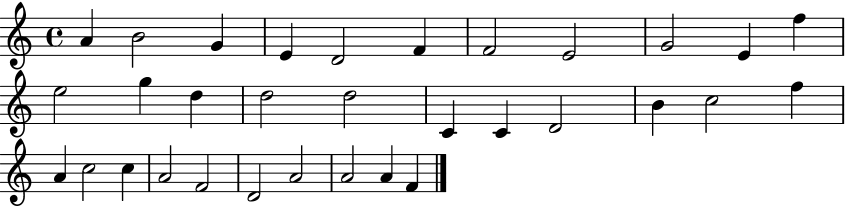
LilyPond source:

{
  \clef treble
  \time 4/4
  \defaultTimeSignature
  \key c \major
  a'4 b'2 g'4 | e'4 d'2 f'4 | f'2 e'2 | g'2 e'4 f''4 | \break e''2 g''4 d''4 | d''2 d''2 | c'4 c'4 d'2 | b'4 c''2 f''4 | \break a'4 c''2 c''4 | a'2 f'2 | d'2 a'2 | a'2 a'4 f'4 | \break \bar "|."
}